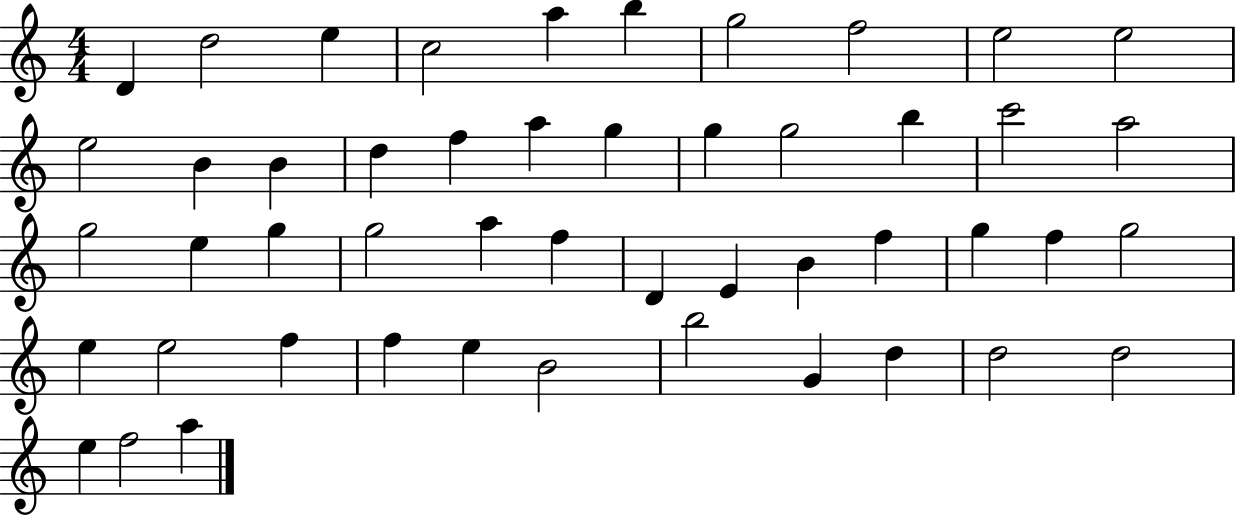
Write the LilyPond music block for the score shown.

{
  \clef treble
  \numericTimeSignature
  \time 4/4
  \key c \major
  d'4 d''2 e''4 | c''2 a''4 b''4 | g''2 f''2 | e''2 e''2 | \break e''2 b'4 b'4 | d''4 f''4 a''4 g''4 | g''4 g''2 b''4 | c'''2 a''2 | \break g''2 e''4 g''4 | g''2 a''4 f''4 | d'4 e'4 b'4 f''4 | g''4 f''4 g''2 | \break e''4 e''2 f''4 | f''4 e''4 b'2 | b''2 g'4 d''4 | d''2 d''2 | \break e''4 f''2 a''4 | \bar "|."
}